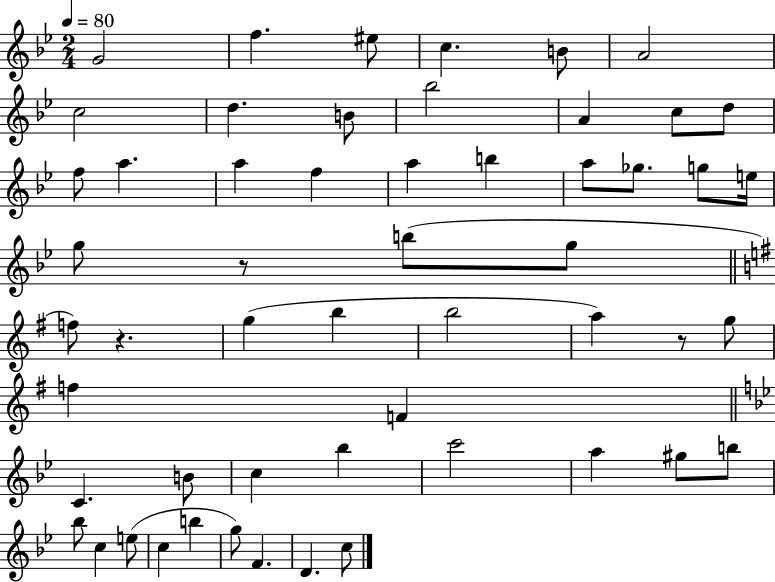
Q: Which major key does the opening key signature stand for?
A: Bb major